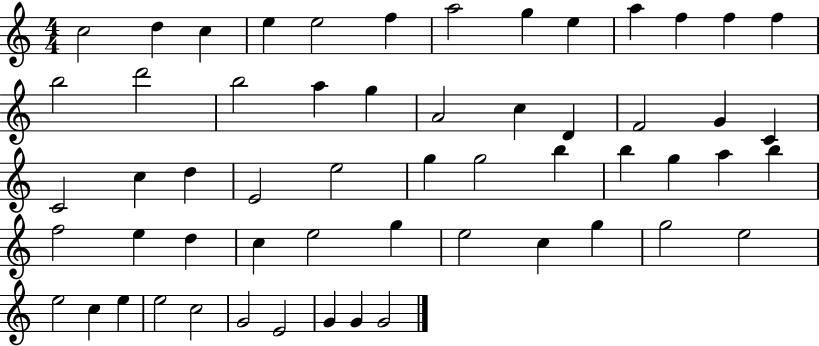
C5/h D5/q C5/q E5/q E5/h F5/q A5/h G5/q E5/q A5/q F5/q F5/q F5/q B5/h D6/h B5/h A5/q G5/q A4/h C5/q D4/q F4/h G4/q C4/q C4/h C5/q D5/q E4/h E5/h G5/q G5/h B5/q B5/q G5/q A5/q B5/q F5/h E5/q D5/q C5/q E5/h G5/q E5/h C5/q G5/q G5/h E5/h E5/h C5/q E5/q E5/h C5/h G4/h E4/h G4/q G4/q G4/h